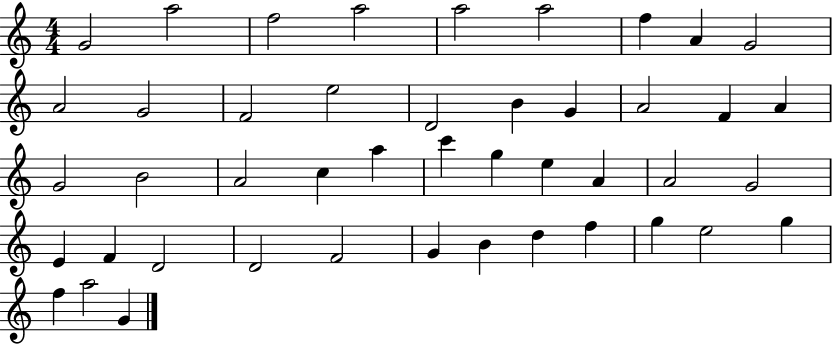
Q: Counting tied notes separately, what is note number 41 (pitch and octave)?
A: E5